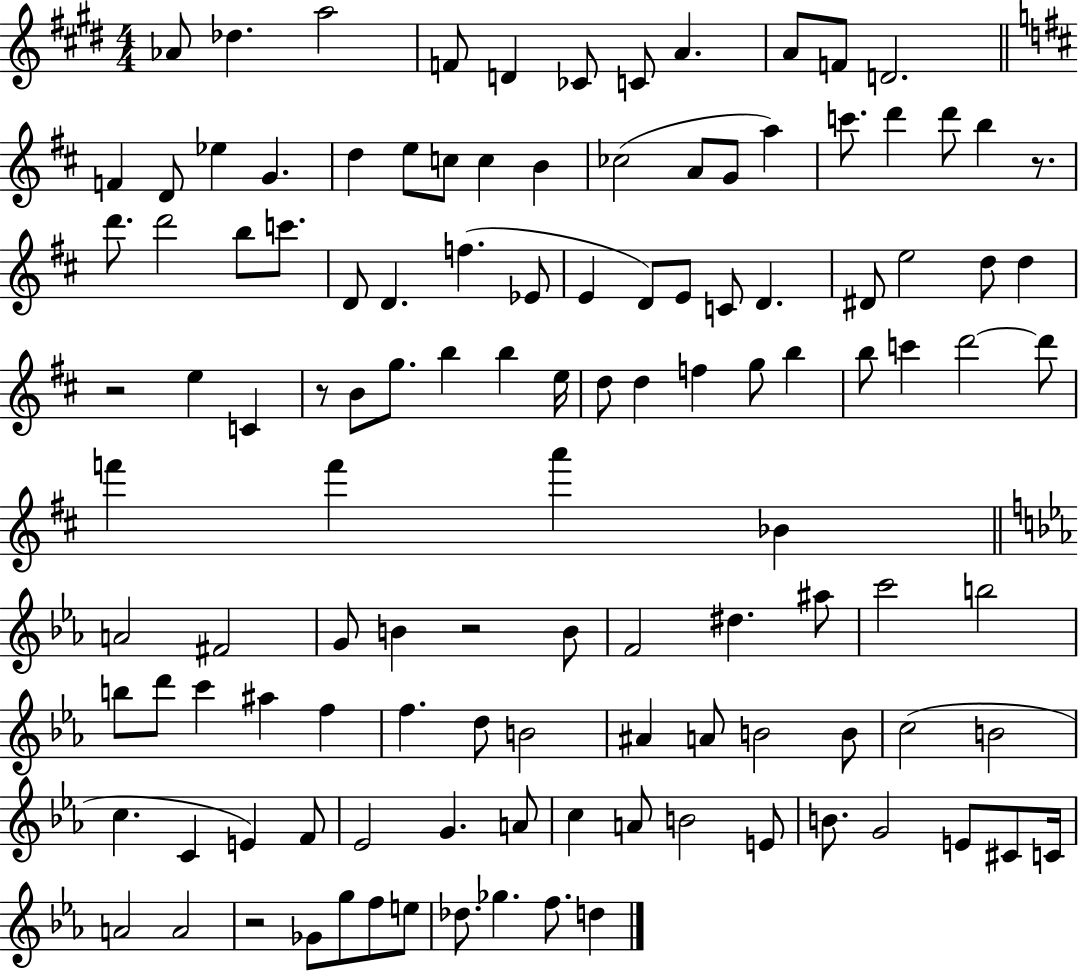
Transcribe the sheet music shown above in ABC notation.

X:1
T:
M:4/4
L:1/8
K:E
_A _d3 =a4 | =F =D2 _C =C A3 | A =F =D6 ||
K:Bm
=F2 D _e2 G3 | d2 e =c =c2 B2 | (_c4 A G a2) | =c'3/2 d'2 d' b2 z3/2 |
d'3/2 d'4 b =c'3/2 | D D3 (=f3 _E | E2 D) E =C D3 | ^D e4 =d =d2 |
z4 e2 =C2 | z B g3/2 b2 b2 e/2 | d d2 =f2 g b2 | b =c'2 d'4- d' |
=f'2 =f'2 a'2 _B2 ||
K:Eb
=A4 ^F4 | G =B2 z4 =B | F4 ^d3 ^a | c'4 =b4 |
=b d' c'2 ^a2 f2 | f3 d =B4 | ^A2 =A =B4 =B | (c4 =B4 |
c3 C2 =E2) F | E4 G3 =A | c2 =A =B4 =E | =B3/2 G4 =E ^C =C/2 |
=A4 =A4 | z4 _G =g f =e | _d3/2 _g3 f3/2 =d2 |]